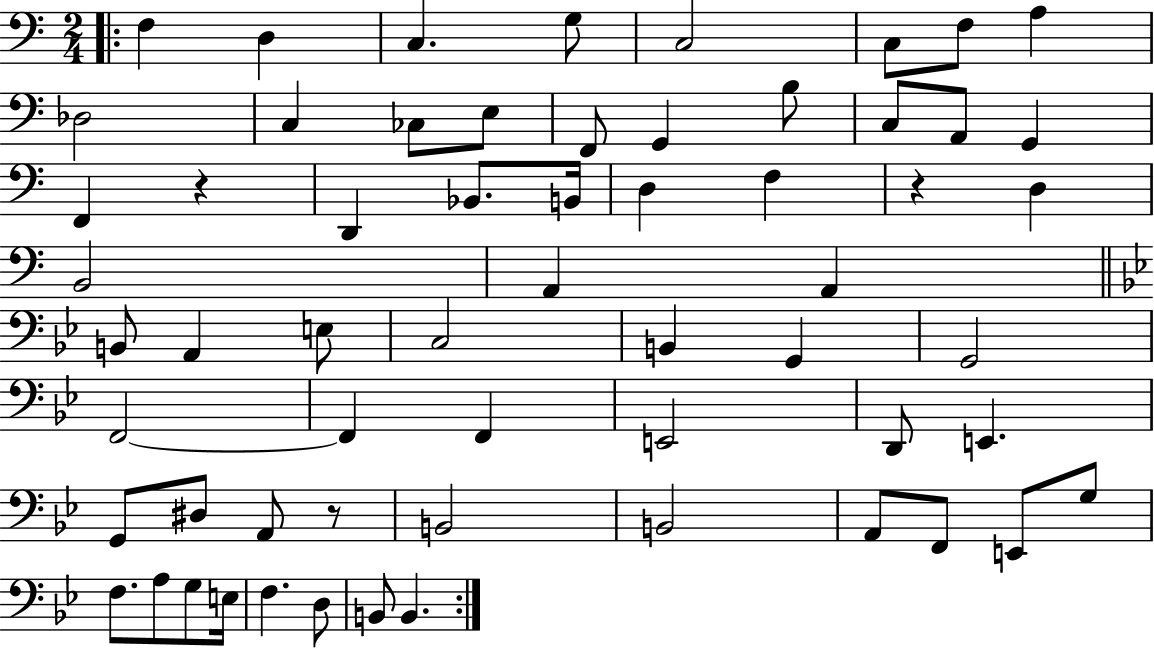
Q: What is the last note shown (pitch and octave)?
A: B2